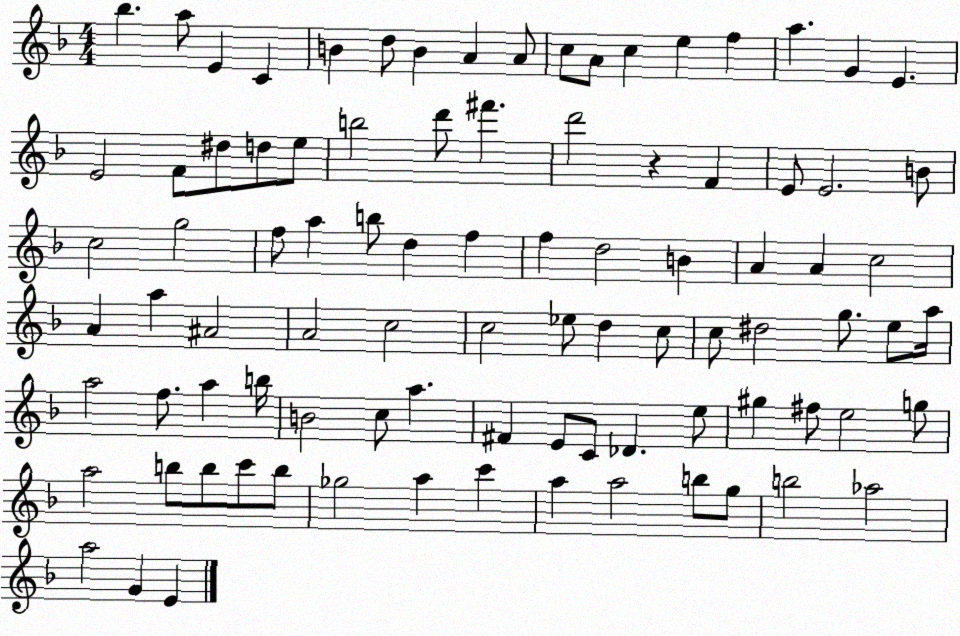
X:1
T:
M:4/4
L:1/8
K:F
b3 a E2 C2 | =B2 d =B2 A2 A | c A c2 e2 f2 | a3 G2 E3 |
E4 F ^d =d e | =b4 d' ^f'3 | d'4 z2 F2 | E E6 =B |
c4 g4 | f a2 =b d2 f2 | f2 d4 =B2 | A2 A2 c4 |
A2 a2 ^A4 | A4 c4 | c4 _e d2 c | c ^d4 g3/2 e a/2 |
a4 f3/2 a2 =b/2 | =B4 c a3 | ^F2 E C _D3 e | ^g2 ^f e4 =g |
a4 =b =b c' =b | _g4 a2 c'2 | a2 a4 =b g | =b4 _a4 |
a4 G2 E2 |]